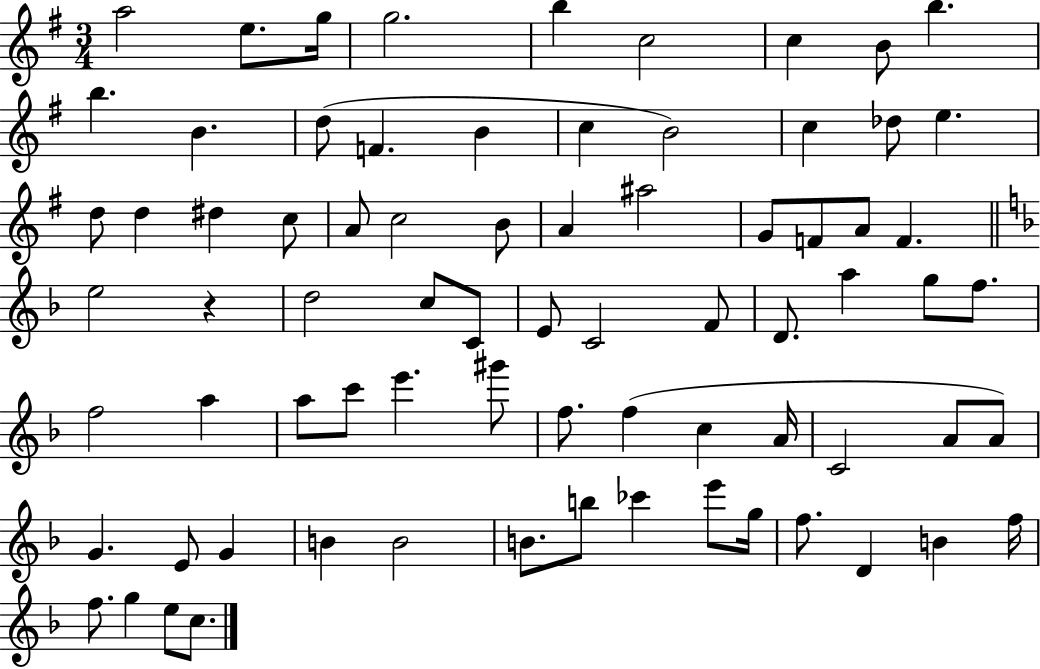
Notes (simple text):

A5/h E5/e. G5/s G5/h. B5/q C5/h C5/q B4/e B5/q. B5/q. B4/q. D5/e F4/q. B4/q C5/q B4/h C5/q Db5/e E5/q. D5/e D5/q D#5/q C5/e A4/e C5/h B4/e A4/q A#5/h G4/e F4/e A4/e F4/q. E5/h R/q D5/h C5/e C4/e E4/e C4/h F4/e D4/e. A5/q G5/e F5/e. F5/h A5/q A5/e C6/e E6/q. G#6/e F5/e. F5/q C5/q A4/s C4/h A4/e A4/e G4/q. E4/e G4/q B4/q B4/h B4/e. B5/e Cb6/q E6/e G5/s F5/e. D4/q B4/q F5/s F5/e. G5/q E5/e C5/e.